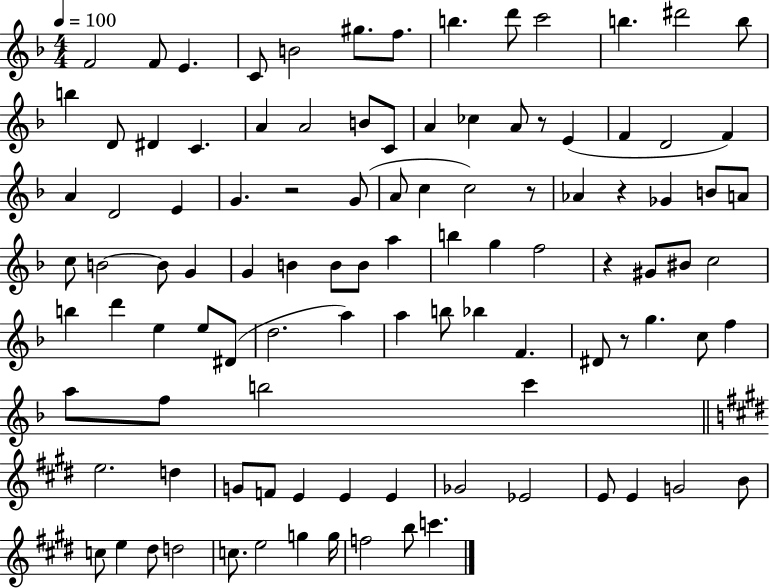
F4/h F4/e E4/q. C4/e B4/h G#5/e. F5/e. B5/q. D6/e C6/h B5/q. D#6/h B5/e B5/q D4/e D#4/q C4/q. A4/q A4/h B4/e C4/e A4/q Cb5/q A4/e R/e E4/q F4/q D4/h F4/q A4/q D4/h E4/q G4/q. R/h G4/e A4/e C5/q C5/h R/e Ab4/q R/q Gb4/q B4/e A4/e C5/e B4/h B4/e G4/q G4/q B4/q B4/e B4/e A5/q B5/q G5/q F5/h R/q G#4/e B#4/e C5/h B5/q D6/q E5/q E5/e D#4/e D5/h. A5/q A5/q B5/e Bb5/q F4/q. D#4/e R/e G5/q. C5/e F5/q A5/e F5/e B5/h C6/q E5/h. D5/q G4/e F4/e E4/q E4/q E4/q Gb4/h Eb4/h E4/e E4/q G4/h B4/e C5/e E5/q D#5/e D5/h C5/e. E5/h G5/q G5/s F5/h B5/e C6/q.